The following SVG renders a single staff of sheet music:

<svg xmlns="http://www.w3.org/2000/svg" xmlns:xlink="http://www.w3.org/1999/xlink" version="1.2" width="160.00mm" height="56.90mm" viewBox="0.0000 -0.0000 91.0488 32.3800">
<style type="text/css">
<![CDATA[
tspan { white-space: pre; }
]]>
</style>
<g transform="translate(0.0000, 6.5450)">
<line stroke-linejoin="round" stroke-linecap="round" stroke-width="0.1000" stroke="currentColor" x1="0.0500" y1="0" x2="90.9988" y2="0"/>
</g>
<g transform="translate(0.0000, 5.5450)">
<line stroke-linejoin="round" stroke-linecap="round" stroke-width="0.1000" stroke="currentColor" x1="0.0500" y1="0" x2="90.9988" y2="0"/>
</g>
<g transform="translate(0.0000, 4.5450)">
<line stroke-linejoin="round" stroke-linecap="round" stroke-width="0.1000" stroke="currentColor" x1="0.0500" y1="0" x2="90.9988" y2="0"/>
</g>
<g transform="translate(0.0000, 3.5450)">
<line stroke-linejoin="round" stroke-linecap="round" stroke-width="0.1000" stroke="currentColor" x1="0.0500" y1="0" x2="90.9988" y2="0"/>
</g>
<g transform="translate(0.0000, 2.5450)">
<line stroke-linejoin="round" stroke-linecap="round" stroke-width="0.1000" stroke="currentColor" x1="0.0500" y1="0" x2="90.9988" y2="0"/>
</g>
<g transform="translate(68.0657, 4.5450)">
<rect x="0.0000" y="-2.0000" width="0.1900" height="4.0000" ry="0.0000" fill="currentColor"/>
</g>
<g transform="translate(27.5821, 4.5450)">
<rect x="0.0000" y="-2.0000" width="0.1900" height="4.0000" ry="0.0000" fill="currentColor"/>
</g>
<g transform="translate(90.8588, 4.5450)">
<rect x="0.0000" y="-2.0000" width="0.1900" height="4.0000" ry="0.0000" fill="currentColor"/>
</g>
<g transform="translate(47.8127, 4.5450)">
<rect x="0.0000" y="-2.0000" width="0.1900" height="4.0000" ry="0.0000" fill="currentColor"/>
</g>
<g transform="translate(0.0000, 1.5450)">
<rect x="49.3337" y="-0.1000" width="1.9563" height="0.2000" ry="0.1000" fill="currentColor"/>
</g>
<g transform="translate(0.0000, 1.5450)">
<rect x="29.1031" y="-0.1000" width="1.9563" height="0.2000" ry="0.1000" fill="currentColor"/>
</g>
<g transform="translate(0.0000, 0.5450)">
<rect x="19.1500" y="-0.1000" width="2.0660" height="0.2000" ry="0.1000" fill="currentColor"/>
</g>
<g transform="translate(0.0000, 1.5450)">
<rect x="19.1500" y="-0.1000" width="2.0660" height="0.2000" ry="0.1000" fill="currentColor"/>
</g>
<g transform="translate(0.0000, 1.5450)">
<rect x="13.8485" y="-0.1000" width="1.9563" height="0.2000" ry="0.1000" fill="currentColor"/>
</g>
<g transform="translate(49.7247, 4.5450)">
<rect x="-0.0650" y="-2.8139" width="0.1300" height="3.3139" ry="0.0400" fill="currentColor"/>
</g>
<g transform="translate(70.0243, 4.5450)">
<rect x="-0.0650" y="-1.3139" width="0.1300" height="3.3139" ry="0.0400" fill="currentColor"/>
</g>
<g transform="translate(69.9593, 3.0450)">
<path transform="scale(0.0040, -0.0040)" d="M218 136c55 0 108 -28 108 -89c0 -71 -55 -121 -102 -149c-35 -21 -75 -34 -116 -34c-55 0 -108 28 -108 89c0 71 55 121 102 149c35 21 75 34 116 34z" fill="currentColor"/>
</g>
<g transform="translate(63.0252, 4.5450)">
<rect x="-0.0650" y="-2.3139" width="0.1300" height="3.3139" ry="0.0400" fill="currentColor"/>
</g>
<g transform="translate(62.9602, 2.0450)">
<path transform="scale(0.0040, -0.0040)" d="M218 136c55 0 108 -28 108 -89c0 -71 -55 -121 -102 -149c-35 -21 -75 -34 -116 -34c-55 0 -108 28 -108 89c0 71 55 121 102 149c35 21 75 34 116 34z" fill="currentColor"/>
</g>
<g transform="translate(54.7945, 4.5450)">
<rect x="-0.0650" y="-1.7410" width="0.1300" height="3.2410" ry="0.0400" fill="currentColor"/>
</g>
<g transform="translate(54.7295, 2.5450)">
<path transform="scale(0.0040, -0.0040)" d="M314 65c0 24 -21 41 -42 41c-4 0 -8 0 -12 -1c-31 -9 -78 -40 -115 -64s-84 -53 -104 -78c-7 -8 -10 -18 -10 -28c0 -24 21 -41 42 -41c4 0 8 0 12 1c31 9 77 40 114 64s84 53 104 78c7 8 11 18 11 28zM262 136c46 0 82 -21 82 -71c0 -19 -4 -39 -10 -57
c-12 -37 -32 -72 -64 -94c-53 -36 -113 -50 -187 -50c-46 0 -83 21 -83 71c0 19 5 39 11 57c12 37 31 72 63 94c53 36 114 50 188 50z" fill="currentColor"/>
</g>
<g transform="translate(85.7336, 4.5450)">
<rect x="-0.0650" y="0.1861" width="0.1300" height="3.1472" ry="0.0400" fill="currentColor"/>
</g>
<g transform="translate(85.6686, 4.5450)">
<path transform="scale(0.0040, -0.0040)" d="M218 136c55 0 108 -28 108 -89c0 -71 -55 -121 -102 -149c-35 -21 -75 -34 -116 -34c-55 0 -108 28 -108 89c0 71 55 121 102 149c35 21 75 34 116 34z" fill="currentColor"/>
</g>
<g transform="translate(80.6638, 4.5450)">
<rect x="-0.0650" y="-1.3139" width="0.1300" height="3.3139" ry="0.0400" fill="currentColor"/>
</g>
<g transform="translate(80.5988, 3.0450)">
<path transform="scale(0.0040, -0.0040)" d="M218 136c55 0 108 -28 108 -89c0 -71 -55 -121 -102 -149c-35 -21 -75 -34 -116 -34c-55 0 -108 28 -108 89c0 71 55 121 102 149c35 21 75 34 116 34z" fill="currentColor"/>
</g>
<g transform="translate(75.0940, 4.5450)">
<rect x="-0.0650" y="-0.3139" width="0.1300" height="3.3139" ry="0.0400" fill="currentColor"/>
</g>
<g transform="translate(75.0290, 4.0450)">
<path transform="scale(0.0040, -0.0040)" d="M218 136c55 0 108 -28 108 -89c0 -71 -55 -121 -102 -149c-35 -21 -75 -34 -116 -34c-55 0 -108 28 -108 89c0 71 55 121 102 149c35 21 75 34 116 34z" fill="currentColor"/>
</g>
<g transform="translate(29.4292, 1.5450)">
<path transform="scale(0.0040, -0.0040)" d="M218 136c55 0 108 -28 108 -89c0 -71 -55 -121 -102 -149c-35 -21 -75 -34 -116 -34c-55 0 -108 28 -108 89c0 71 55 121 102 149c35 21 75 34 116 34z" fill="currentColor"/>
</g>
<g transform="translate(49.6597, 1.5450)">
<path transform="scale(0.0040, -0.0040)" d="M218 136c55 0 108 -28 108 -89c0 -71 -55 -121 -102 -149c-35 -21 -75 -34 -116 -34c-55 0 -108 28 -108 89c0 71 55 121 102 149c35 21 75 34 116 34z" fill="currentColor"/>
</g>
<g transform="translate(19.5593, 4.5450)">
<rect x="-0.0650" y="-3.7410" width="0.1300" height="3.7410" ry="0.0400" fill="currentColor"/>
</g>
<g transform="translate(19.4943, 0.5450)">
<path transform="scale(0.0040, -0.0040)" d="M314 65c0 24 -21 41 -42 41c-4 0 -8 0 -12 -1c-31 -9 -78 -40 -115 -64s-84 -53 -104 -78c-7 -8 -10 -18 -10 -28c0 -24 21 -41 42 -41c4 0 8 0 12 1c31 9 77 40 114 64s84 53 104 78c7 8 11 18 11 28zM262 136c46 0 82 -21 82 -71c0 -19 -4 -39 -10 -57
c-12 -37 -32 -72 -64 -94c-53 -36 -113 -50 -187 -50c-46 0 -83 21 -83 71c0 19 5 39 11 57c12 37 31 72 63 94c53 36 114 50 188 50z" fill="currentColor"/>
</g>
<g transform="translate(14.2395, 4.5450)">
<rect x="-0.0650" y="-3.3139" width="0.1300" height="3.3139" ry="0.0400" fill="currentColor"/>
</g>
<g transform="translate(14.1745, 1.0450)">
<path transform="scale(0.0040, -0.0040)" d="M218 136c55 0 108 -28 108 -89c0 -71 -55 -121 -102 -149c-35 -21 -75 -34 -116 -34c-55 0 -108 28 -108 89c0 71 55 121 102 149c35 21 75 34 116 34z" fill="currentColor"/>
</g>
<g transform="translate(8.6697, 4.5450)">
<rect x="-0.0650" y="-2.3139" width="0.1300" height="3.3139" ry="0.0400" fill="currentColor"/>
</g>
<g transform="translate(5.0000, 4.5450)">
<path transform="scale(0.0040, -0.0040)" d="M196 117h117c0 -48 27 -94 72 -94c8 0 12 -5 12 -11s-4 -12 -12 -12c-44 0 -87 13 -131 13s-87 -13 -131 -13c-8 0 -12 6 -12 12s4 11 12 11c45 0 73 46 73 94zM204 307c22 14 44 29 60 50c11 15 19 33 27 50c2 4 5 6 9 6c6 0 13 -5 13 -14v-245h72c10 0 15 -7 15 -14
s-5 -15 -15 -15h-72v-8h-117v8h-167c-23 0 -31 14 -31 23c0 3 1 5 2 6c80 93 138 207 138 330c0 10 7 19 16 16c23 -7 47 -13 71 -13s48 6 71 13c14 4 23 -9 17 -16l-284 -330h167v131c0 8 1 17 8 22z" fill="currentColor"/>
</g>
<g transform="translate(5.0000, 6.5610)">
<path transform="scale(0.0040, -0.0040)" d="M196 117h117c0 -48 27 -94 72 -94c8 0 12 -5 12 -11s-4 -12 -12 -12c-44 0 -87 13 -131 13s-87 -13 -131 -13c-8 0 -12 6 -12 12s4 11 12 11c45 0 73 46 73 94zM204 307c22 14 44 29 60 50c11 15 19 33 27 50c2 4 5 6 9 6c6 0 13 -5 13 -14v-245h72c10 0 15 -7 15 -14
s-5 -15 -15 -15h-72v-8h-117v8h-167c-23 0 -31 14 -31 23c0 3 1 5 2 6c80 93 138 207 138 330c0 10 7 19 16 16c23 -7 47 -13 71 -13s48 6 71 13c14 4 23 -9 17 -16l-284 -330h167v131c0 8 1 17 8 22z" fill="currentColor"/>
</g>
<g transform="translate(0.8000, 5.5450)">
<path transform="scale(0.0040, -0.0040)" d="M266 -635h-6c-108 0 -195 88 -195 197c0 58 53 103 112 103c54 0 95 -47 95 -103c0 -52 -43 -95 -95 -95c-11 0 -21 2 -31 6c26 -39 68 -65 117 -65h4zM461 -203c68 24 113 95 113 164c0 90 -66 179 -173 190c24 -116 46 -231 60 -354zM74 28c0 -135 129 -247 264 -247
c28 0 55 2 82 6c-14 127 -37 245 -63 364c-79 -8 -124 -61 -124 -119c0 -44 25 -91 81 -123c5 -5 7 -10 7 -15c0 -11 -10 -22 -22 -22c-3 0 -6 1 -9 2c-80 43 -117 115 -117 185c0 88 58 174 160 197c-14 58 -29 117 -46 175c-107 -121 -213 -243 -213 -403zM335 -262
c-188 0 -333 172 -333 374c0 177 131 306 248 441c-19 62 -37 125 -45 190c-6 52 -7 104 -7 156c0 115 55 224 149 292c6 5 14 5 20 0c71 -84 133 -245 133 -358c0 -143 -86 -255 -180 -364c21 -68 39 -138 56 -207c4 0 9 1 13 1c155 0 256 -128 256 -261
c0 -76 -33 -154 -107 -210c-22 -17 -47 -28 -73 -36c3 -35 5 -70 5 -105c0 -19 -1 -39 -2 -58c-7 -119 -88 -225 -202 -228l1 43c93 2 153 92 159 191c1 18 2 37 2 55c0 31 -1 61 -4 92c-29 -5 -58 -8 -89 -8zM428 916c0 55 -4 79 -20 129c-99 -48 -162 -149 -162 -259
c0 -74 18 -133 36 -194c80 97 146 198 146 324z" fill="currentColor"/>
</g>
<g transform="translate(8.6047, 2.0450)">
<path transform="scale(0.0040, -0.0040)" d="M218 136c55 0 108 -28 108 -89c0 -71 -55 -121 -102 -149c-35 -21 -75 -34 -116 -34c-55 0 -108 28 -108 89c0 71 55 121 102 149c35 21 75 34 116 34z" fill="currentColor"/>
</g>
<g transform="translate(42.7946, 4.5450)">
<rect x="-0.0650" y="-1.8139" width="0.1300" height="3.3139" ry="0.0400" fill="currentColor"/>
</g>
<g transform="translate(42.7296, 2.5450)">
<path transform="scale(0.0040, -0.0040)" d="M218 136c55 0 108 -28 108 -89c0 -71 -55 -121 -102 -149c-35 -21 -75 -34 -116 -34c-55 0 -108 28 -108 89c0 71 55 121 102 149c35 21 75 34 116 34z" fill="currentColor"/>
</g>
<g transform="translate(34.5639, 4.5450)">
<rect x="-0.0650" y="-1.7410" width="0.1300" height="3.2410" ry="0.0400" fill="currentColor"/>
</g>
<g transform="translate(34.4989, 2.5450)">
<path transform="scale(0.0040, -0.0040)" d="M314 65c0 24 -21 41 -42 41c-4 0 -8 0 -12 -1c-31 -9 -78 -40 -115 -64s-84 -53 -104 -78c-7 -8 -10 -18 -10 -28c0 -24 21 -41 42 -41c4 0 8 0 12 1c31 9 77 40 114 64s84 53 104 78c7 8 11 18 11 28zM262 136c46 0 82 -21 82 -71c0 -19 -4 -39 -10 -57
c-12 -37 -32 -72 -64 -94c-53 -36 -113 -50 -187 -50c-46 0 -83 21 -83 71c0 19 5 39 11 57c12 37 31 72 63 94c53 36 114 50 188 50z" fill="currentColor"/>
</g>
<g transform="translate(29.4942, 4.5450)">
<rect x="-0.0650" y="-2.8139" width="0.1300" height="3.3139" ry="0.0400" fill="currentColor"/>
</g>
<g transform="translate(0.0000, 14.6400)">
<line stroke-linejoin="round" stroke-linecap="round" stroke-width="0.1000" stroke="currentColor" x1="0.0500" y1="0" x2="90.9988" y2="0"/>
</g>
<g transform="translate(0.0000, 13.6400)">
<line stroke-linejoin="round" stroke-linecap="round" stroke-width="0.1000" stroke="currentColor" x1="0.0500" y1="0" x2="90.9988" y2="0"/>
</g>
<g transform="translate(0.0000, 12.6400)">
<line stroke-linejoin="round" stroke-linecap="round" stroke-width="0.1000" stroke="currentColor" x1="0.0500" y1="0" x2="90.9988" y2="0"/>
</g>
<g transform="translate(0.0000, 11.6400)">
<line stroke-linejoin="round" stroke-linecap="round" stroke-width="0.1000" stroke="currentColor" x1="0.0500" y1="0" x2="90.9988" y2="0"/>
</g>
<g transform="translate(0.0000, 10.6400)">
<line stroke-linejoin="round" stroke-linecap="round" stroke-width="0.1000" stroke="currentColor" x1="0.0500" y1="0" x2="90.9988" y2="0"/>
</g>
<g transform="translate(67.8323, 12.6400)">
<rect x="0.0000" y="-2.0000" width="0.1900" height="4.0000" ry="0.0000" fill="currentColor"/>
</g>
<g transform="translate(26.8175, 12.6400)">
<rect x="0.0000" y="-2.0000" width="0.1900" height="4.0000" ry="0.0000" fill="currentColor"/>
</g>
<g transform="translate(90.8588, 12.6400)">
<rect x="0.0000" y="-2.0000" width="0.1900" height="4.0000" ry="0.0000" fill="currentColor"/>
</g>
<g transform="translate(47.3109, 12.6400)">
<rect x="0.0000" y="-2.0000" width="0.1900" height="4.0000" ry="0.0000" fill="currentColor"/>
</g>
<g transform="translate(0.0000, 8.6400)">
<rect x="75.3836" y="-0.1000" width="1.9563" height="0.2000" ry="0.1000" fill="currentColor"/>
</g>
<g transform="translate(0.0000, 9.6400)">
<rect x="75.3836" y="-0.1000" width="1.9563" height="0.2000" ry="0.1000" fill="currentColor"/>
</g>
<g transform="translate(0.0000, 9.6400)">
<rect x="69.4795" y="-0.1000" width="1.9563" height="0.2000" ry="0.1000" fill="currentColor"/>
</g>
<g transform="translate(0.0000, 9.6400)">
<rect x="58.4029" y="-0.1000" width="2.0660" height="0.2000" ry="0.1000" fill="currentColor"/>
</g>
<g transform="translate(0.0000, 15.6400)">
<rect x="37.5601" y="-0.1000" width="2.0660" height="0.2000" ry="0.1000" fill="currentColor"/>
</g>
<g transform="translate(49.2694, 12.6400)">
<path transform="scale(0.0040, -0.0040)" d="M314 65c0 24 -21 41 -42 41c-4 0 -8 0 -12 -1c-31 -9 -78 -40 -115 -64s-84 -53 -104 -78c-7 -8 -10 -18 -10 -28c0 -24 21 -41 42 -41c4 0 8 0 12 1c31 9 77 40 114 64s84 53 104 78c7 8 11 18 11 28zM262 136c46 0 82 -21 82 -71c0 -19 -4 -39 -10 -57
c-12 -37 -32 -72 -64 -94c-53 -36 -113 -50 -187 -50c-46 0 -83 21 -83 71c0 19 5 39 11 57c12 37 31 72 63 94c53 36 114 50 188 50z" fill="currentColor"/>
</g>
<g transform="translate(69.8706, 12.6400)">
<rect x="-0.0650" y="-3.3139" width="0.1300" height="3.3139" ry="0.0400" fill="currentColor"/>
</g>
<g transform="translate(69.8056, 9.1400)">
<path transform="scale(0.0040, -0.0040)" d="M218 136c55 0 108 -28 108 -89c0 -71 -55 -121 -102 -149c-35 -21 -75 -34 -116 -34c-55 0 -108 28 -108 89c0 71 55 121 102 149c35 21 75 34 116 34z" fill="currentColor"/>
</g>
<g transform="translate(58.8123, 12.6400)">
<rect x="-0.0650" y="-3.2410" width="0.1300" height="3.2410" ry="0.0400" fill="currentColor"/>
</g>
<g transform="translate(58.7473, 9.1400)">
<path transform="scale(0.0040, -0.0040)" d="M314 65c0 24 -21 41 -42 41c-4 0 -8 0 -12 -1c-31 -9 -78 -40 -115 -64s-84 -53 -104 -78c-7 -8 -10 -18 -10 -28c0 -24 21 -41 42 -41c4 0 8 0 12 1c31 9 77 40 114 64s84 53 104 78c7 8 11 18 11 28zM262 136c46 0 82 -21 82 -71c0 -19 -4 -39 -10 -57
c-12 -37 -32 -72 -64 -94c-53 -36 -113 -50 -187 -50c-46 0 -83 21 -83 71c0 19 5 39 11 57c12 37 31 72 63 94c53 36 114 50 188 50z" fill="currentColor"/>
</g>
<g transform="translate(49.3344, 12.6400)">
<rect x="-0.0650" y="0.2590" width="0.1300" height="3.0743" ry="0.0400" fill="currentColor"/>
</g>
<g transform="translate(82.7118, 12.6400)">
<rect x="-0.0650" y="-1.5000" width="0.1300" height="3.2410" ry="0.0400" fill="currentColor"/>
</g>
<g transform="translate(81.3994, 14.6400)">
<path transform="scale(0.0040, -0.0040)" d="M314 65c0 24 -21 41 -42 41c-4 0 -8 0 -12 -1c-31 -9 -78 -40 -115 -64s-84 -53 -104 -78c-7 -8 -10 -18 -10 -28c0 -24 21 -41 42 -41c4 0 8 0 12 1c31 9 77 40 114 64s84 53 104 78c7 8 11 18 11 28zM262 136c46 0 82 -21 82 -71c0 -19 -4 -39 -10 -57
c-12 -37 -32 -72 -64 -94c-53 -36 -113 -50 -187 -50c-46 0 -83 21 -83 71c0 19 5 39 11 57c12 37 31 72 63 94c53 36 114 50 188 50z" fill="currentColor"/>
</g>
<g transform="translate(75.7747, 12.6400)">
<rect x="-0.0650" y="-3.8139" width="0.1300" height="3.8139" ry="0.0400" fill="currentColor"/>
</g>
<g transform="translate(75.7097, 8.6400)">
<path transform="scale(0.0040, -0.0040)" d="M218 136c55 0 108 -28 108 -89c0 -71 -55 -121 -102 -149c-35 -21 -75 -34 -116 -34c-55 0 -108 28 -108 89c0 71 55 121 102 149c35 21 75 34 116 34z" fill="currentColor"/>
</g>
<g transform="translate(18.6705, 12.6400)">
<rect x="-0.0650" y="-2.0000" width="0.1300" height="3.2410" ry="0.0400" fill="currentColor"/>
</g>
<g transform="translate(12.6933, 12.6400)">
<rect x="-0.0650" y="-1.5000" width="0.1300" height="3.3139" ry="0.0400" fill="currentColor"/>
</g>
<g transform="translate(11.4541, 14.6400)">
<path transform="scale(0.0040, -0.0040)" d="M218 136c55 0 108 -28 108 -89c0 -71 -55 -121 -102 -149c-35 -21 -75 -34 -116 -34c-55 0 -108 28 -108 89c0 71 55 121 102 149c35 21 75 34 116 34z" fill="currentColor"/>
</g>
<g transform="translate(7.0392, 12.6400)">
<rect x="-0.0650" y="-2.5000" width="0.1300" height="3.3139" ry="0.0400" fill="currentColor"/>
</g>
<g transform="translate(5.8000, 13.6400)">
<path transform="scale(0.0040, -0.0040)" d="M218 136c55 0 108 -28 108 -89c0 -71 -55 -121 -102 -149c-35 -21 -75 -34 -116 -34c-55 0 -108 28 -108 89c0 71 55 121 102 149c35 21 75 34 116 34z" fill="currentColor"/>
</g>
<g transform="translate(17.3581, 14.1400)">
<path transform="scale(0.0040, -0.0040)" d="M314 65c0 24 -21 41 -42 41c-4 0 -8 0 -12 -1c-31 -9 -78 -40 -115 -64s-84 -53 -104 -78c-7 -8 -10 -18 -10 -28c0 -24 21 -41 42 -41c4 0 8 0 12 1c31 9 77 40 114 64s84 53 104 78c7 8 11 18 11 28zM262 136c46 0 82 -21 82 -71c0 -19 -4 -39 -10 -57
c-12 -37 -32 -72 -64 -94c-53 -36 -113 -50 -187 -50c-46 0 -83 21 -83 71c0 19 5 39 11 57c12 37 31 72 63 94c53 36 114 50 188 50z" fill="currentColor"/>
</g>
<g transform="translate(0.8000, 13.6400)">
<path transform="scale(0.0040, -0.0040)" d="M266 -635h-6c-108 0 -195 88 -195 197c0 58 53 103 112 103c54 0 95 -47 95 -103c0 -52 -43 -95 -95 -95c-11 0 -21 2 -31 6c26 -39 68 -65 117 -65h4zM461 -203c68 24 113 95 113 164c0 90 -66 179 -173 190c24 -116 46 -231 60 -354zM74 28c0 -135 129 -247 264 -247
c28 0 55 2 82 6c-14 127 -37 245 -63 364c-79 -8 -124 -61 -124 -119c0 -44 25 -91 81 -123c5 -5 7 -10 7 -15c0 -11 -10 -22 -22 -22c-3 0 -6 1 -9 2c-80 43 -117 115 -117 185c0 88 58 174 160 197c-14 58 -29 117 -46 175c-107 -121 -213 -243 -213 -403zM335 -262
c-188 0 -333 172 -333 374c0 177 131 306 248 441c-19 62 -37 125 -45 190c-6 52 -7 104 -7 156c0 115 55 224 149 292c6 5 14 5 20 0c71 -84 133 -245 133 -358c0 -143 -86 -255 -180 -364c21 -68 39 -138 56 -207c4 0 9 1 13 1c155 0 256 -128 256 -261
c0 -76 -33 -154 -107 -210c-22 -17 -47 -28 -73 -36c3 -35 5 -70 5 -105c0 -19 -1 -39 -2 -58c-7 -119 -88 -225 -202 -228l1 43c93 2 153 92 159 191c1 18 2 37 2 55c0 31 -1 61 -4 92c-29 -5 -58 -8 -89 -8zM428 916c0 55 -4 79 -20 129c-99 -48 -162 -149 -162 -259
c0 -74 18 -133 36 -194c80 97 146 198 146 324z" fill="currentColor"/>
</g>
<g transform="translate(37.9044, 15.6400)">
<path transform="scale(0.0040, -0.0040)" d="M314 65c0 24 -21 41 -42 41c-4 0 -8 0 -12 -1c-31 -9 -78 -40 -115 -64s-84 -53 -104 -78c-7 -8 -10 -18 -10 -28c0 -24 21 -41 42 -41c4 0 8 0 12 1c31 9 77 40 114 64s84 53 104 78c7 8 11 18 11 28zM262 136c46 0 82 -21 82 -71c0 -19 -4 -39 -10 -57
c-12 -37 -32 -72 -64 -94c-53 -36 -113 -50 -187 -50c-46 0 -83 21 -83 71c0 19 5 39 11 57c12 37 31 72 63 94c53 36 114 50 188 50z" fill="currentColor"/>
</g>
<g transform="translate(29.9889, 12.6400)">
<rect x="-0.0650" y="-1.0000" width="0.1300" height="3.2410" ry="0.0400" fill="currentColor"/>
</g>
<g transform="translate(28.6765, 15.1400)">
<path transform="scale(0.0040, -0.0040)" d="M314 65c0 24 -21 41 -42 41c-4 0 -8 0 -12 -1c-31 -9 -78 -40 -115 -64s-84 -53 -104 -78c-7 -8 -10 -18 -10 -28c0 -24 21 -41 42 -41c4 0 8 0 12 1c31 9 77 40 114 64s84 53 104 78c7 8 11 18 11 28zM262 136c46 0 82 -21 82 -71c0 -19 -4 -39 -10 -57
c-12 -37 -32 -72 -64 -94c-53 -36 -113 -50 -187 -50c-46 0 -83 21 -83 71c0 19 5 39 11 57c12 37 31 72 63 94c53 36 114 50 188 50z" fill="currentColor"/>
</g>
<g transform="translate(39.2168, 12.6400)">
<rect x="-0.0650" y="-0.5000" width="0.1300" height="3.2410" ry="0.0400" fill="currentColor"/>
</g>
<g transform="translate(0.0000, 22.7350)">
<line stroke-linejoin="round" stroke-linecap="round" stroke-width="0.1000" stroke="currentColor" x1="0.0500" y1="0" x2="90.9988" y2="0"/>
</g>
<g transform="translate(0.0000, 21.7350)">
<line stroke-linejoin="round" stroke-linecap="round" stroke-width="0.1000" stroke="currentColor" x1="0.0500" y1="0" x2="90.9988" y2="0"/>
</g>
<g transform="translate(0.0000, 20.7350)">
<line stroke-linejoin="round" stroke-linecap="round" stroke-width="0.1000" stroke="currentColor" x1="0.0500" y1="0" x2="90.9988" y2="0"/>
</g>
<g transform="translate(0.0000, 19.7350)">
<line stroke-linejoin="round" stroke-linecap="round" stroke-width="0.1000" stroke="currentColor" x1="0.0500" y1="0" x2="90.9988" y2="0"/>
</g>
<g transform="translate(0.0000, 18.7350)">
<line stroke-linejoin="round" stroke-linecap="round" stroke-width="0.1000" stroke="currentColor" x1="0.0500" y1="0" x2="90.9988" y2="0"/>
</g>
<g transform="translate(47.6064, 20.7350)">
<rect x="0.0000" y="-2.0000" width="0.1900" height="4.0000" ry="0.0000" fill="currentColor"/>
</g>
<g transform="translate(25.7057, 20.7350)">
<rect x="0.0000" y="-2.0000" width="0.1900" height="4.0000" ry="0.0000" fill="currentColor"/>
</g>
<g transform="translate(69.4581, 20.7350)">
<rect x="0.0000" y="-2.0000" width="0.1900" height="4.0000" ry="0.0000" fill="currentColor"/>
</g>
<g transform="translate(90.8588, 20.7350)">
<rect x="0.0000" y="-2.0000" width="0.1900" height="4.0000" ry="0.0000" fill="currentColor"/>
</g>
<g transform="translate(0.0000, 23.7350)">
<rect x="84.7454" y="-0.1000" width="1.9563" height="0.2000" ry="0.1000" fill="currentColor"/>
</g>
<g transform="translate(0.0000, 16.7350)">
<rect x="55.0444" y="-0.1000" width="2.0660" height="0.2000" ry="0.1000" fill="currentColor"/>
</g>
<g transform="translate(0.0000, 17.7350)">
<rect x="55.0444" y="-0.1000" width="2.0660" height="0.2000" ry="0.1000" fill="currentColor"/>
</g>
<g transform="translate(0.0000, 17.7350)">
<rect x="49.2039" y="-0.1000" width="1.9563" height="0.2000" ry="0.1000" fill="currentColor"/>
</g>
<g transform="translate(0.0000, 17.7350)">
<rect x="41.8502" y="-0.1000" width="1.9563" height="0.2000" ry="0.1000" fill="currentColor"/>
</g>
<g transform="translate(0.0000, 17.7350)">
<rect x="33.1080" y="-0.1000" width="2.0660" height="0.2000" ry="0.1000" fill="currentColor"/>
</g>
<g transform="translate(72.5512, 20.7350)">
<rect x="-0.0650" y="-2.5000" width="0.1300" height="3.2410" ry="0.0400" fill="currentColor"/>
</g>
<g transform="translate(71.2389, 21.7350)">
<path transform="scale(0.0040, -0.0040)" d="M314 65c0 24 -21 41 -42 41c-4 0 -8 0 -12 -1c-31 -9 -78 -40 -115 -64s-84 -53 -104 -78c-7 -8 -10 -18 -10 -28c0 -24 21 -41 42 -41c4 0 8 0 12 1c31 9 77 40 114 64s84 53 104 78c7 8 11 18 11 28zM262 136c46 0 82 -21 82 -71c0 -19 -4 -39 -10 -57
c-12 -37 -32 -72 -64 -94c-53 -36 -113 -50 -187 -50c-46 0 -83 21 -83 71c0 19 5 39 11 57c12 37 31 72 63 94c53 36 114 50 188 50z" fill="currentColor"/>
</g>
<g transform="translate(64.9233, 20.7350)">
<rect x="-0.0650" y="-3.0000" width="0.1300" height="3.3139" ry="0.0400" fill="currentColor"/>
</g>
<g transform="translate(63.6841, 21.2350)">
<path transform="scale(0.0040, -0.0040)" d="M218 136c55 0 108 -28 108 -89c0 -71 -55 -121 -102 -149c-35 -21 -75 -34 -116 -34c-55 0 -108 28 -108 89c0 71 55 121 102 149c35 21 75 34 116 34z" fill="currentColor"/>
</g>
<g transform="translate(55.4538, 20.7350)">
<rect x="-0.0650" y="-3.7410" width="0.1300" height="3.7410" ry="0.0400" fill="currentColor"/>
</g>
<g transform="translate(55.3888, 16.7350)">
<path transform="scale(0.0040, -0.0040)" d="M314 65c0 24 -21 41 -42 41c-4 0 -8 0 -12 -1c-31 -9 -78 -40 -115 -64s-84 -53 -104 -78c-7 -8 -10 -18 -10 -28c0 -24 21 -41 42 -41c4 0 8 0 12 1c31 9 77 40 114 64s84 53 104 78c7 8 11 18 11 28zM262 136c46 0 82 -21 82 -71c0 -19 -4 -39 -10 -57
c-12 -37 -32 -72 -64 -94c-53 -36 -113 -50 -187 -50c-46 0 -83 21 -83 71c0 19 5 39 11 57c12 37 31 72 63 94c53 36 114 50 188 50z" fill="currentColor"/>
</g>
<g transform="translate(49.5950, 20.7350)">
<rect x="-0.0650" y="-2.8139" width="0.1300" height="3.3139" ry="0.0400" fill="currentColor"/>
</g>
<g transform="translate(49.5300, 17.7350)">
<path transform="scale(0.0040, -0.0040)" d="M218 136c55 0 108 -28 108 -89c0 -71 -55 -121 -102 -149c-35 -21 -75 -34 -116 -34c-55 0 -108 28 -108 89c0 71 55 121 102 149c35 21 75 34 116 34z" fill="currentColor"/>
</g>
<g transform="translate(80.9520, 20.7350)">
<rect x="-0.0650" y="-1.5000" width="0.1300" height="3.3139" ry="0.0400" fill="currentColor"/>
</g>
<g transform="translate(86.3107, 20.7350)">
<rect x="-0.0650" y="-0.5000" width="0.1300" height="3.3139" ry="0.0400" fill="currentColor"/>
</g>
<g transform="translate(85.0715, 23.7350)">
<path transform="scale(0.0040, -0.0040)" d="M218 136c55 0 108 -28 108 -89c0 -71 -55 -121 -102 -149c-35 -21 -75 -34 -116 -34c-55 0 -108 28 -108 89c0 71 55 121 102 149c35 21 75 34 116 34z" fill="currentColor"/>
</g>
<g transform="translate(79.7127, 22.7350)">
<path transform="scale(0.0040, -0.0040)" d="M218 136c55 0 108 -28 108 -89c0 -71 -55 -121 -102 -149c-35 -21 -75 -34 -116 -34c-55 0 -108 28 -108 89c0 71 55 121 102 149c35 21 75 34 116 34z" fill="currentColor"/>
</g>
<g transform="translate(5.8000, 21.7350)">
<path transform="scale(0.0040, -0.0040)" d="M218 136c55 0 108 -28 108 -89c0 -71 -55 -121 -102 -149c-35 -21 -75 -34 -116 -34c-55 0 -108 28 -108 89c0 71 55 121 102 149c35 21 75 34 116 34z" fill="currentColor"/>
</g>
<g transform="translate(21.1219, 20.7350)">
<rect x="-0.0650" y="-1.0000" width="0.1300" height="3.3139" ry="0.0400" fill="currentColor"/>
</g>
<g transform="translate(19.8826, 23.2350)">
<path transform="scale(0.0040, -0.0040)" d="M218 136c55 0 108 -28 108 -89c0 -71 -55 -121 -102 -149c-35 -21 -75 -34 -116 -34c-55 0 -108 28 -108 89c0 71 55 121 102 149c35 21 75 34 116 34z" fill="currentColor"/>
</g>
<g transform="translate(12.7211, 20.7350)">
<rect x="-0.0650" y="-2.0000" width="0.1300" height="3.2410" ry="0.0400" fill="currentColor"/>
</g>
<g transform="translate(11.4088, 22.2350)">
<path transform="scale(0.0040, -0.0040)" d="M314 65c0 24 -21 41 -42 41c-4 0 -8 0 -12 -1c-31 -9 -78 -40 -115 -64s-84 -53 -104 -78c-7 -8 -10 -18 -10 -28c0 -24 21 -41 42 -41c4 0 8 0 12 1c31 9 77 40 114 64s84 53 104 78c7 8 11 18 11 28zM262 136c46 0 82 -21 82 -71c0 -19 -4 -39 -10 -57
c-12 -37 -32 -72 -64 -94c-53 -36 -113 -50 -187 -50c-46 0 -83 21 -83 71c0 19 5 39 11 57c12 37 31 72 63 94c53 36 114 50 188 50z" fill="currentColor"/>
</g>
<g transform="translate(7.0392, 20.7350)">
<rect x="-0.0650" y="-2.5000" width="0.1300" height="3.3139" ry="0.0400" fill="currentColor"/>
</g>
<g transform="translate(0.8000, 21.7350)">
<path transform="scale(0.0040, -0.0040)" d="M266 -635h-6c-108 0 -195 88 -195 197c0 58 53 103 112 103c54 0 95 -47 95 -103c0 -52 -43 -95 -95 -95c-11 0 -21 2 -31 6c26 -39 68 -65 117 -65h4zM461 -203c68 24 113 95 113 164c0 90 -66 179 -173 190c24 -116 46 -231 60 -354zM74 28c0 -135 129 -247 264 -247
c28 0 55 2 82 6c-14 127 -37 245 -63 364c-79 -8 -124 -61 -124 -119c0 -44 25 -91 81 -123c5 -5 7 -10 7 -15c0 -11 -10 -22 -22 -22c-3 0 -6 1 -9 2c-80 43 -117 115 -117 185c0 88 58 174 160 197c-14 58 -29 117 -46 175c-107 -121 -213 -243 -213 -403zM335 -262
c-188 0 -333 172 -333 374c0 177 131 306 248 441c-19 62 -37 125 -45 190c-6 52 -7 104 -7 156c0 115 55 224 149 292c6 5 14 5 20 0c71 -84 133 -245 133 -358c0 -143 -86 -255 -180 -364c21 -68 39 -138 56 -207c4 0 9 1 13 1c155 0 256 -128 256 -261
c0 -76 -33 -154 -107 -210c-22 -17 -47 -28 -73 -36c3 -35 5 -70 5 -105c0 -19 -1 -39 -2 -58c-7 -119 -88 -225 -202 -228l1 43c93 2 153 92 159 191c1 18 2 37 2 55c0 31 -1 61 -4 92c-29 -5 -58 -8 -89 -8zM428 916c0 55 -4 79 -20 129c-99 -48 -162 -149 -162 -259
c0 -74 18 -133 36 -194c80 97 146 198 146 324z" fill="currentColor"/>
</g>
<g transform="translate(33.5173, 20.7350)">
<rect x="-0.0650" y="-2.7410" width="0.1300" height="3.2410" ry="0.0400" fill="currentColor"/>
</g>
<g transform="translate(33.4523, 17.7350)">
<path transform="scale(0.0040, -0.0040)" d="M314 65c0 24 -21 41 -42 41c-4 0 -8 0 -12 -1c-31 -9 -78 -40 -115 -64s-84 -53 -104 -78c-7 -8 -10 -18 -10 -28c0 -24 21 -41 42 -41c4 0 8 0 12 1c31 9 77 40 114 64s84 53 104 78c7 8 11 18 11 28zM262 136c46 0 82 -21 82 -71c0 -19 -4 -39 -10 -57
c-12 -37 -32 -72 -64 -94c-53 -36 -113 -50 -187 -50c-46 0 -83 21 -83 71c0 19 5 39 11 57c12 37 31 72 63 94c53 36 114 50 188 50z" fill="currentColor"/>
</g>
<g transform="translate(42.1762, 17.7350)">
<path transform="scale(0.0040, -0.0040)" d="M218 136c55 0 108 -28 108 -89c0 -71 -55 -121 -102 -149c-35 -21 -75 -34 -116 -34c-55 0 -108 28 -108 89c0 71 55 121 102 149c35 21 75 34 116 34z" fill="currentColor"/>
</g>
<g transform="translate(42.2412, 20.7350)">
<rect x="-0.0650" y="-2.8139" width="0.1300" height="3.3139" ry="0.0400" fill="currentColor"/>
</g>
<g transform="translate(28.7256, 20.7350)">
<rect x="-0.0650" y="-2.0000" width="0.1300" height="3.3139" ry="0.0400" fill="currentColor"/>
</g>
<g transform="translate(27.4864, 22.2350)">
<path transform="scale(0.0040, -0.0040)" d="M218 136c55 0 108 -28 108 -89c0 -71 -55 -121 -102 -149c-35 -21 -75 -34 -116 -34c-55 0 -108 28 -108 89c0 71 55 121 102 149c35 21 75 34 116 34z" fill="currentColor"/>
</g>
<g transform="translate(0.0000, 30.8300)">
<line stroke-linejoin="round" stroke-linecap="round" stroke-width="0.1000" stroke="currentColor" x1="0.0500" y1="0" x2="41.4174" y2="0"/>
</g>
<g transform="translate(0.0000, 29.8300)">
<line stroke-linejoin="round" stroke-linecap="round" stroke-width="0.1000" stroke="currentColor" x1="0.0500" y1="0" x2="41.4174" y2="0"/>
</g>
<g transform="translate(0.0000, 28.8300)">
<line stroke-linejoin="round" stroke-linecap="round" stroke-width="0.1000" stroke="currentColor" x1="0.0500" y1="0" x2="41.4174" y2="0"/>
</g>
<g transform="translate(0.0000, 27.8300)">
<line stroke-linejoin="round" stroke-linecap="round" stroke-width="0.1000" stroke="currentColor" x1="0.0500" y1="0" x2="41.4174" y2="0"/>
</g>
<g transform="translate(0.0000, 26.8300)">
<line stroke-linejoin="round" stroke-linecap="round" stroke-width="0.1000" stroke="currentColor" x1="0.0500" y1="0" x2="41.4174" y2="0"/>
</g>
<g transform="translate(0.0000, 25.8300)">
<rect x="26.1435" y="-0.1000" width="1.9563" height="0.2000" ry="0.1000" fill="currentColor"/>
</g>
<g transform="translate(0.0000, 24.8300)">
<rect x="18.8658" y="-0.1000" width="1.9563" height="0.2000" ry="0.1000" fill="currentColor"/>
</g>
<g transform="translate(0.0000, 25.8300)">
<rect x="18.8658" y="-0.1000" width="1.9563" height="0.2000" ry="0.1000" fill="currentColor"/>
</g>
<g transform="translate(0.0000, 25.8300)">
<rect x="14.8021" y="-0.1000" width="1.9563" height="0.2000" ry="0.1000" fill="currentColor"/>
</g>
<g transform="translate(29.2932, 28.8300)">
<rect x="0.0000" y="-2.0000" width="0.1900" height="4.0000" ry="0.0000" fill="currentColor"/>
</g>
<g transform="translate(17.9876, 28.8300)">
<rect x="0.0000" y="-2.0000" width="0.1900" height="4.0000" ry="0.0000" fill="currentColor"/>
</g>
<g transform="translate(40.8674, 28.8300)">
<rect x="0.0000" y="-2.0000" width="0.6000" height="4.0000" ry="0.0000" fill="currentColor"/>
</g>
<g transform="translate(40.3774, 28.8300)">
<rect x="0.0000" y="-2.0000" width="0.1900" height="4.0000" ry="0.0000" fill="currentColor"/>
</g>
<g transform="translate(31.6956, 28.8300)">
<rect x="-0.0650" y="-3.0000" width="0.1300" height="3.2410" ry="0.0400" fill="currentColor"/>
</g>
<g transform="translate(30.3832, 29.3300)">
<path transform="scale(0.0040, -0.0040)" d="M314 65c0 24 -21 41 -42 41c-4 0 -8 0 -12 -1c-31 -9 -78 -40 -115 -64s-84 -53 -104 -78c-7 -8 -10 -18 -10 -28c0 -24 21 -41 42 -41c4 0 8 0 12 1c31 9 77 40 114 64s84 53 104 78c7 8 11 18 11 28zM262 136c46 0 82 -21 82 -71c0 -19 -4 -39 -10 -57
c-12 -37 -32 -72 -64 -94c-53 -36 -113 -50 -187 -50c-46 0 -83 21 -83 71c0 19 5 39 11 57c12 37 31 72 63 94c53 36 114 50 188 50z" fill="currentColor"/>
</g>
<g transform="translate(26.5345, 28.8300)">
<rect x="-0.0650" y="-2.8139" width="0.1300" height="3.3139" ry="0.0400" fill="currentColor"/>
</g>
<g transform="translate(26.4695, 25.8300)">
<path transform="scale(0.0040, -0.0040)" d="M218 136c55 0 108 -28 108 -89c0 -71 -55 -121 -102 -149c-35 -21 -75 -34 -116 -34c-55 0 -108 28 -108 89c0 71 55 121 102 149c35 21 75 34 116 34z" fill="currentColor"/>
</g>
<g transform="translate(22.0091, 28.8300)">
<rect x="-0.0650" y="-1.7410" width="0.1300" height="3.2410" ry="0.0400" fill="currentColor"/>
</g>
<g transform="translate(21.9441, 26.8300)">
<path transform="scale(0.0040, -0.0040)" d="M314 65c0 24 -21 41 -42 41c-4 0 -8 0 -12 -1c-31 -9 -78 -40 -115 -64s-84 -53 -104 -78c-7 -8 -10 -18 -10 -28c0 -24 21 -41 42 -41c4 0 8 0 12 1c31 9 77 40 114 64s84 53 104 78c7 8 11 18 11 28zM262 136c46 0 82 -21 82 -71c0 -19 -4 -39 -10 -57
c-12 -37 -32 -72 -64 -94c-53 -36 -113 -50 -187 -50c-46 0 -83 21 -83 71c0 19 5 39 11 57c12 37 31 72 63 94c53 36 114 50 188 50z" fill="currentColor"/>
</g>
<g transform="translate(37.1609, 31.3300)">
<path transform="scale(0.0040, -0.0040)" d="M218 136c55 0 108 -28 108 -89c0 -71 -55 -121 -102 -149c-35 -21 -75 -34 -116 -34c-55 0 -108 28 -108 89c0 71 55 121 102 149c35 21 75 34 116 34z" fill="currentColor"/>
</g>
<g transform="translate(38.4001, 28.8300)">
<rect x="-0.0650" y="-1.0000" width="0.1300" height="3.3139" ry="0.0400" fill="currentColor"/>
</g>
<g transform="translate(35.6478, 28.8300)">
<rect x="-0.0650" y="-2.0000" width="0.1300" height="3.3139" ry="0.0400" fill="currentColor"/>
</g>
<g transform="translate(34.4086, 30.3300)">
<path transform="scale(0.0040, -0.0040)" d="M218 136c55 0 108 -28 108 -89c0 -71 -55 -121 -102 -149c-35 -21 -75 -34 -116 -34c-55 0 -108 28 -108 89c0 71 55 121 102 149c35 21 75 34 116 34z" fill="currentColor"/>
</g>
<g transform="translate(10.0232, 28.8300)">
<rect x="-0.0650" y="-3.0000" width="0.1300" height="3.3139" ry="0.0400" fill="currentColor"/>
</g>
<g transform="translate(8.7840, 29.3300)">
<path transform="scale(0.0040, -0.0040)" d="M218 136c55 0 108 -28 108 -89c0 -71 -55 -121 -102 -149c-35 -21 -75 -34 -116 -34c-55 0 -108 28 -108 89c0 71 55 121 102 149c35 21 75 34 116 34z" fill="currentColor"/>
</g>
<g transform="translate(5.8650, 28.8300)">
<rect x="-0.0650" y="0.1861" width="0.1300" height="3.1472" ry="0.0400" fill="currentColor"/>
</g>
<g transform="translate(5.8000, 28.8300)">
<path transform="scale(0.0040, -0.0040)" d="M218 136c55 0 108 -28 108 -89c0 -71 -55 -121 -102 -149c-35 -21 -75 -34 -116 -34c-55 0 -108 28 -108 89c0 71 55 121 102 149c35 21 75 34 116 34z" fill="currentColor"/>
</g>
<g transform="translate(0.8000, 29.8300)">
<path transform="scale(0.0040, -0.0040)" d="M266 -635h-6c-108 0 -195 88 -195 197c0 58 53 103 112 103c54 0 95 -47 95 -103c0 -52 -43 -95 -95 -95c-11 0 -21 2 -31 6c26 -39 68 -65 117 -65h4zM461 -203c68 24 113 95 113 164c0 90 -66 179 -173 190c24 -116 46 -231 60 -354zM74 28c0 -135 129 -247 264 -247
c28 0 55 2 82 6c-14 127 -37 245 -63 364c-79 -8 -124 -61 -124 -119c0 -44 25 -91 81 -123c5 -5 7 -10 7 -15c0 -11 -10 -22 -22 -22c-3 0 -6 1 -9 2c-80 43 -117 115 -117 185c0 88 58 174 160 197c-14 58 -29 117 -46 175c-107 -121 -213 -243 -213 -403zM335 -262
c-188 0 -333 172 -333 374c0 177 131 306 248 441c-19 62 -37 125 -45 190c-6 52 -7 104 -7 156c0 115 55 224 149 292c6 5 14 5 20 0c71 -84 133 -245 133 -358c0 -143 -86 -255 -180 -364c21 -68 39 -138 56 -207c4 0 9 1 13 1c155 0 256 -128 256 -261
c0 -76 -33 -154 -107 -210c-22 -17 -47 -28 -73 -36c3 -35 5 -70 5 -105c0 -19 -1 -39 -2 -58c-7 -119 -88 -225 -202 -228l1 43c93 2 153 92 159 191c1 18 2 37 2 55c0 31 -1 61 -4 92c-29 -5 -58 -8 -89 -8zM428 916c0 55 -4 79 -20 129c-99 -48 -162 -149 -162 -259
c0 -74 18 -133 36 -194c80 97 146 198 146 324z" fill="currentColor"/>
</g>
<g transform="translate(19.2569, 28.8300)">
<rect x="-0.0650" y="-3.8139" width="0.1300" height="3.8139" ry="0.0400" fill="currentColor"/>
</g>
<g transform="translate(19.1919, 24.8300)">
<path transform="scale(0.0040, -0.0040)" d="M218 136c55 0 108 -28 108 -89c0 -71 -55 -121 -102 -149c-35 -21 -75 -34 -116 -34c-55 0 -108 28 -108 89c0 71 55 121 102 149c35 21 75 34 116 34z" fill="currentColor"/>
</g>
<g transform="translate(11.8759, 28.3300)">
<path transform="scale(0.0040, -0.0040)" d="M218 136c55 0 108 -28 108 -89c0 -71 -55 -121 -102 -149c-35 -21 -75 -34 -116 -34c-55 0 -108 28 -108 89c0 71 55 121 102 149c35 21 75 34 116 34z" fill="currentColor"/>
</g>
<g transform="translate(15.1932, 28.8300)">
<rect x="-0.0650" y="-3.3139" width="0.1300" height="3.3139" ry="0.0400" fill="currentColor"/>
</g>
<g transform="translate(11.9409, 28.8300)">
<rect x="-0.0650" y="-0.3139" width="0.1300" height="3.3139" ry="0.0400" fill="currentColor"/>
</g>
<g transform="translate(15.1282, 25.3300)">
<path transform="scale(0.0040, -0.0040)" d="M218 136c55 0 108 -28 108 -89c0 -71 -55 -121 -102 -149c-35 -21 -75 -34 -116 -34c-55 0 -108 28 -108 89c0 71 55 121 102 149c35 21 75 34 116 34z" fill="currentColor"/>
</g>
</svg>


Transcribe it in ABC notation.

X:1
T:
M:4/4
L:1/8
K:C
g2 b2 c'4 | a2 f4 f2 | a2 f4 g2 | e2 c2 e2 B2 |
G2 E2 F4 | D4 C4 | B4 b4 | b2 c'2 E4 |
G2 F4 D2 | F2 a4 a2 | a2 c'4 A2 | G4 E2 C2 |
B2 A2 c2 b2 | c'2 f4 a2 | A4 F2 D2 |]